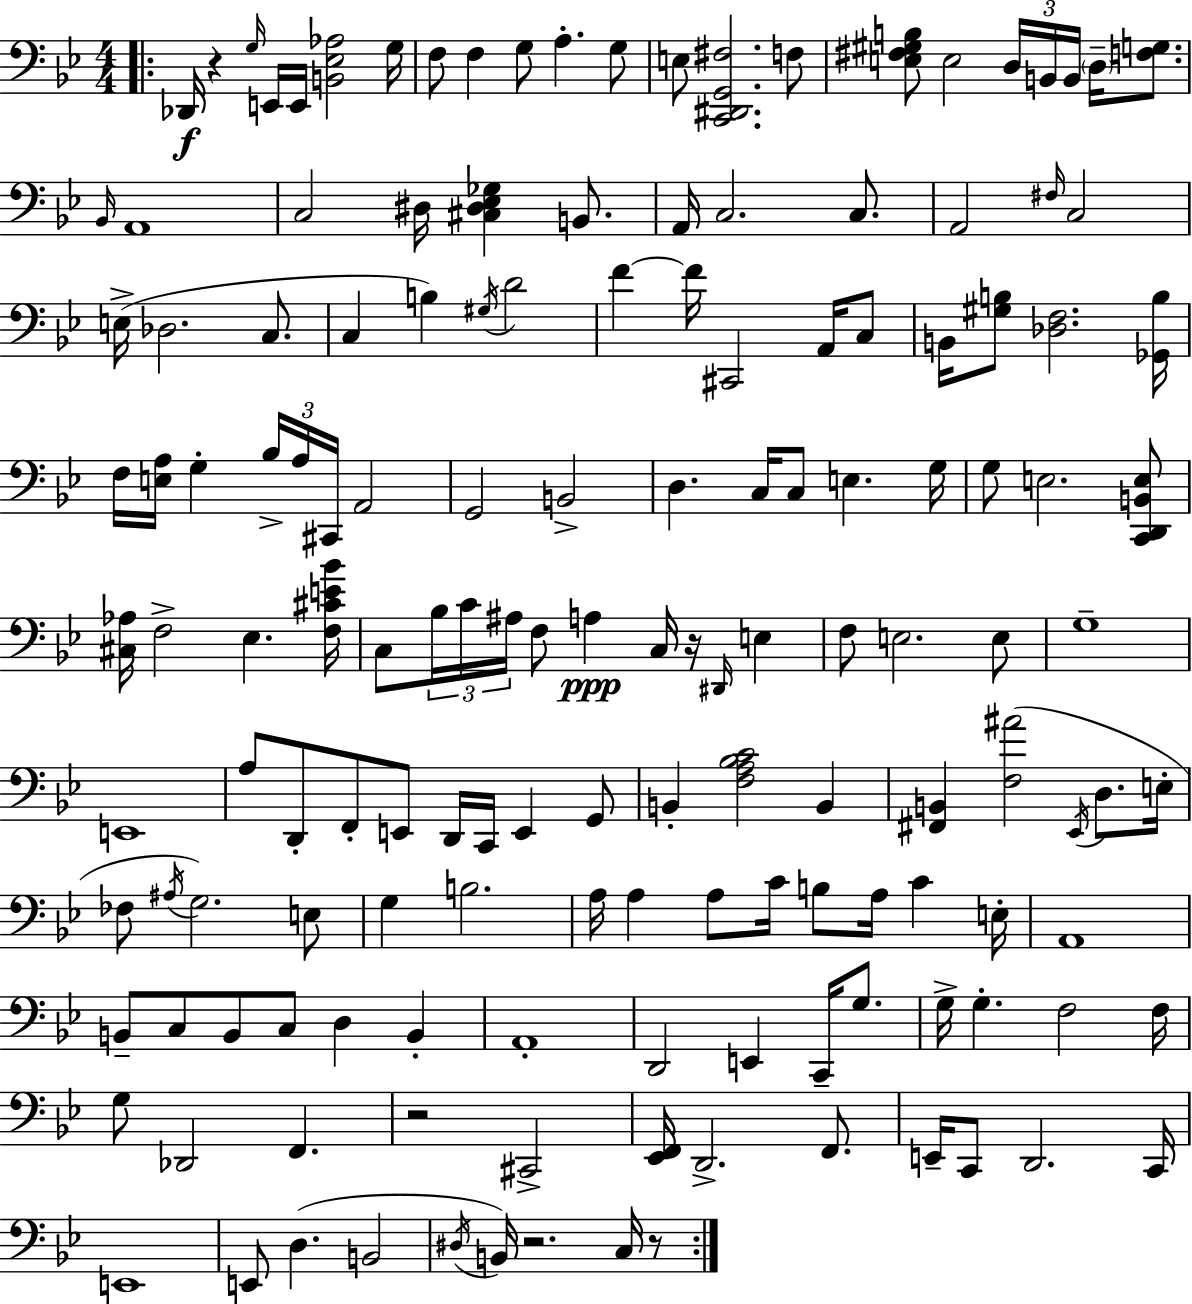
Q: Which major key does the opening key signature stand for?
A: Bb major